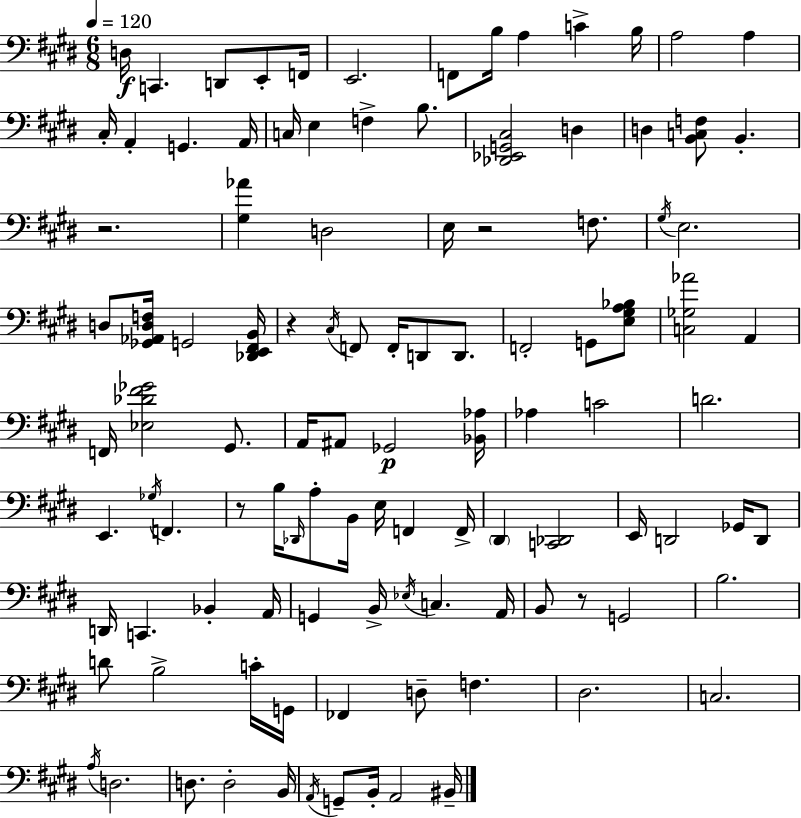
{
  \clef bass
  \numericTimeSignature
  \time 6/8
  \key e \major
  \tempo 4 = 120
  d16\f c,4. d,8 e,8-. f,16 | e,2. | f,8 b16 a4 c'4-> b16 | a2 a4 | \break cis16-. a,4-. g,4. a,16 | c16 e4 f4-> b8. | <des, ees, g, cis>2 d4 | d4 <b, c f>8 b,4.-. | \break r2. | <gis aes'>4 d2 | e16 r2 f8. | \acciaccatura { gis16 } e2. | \break d8 <ges, aes, d f>16 g,2 <des, e, fis, b,>16 | r4 \acciaccatura { cis16 } f,8 f,16-. d,8 d,8. | f,2-. g,8 <e gis a bes>8 | <c ges aes'>2 a,4 | \break f,16 <ees des' fis' ges'>2 gis,8. | a,16 ais,8 ges,2\p <bes, aes>16 | aes4 c'2 | d'2. | \break e,4. \acciaccatura { ges16 } f,4. | r8 b16 \grace { des,16 } a8-. b,16 e16 f,4 f,16-> | \parenthesize dis,4 <c, des,>2 | e,16 d,2 ges,16 d,8 | \break d,16 c,4. bes,4-. a,16 | g,4 b,16-> \acciaccatura { ees16 } c4. a,16 | b,8 r8 g,2 | b2. | \break d'8 b2-> c'16-. g,16 | fes,4 d8-- f4. | dis2. | c2. | \break \acciaccatura { a16 } d2. | d8. d2-. b,16 | \acciaccatura { a,16 } g,8-- b,16-. a,2 bis,16-- | \bar "|."
}